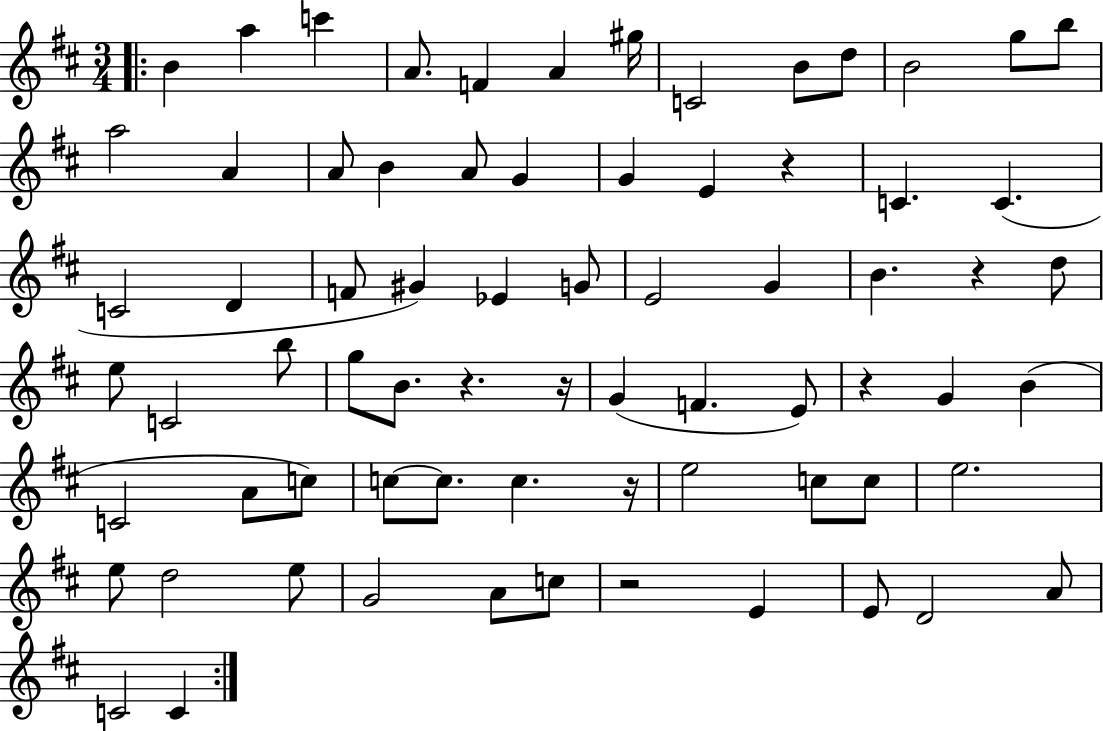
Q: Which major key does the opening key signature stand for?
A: D major